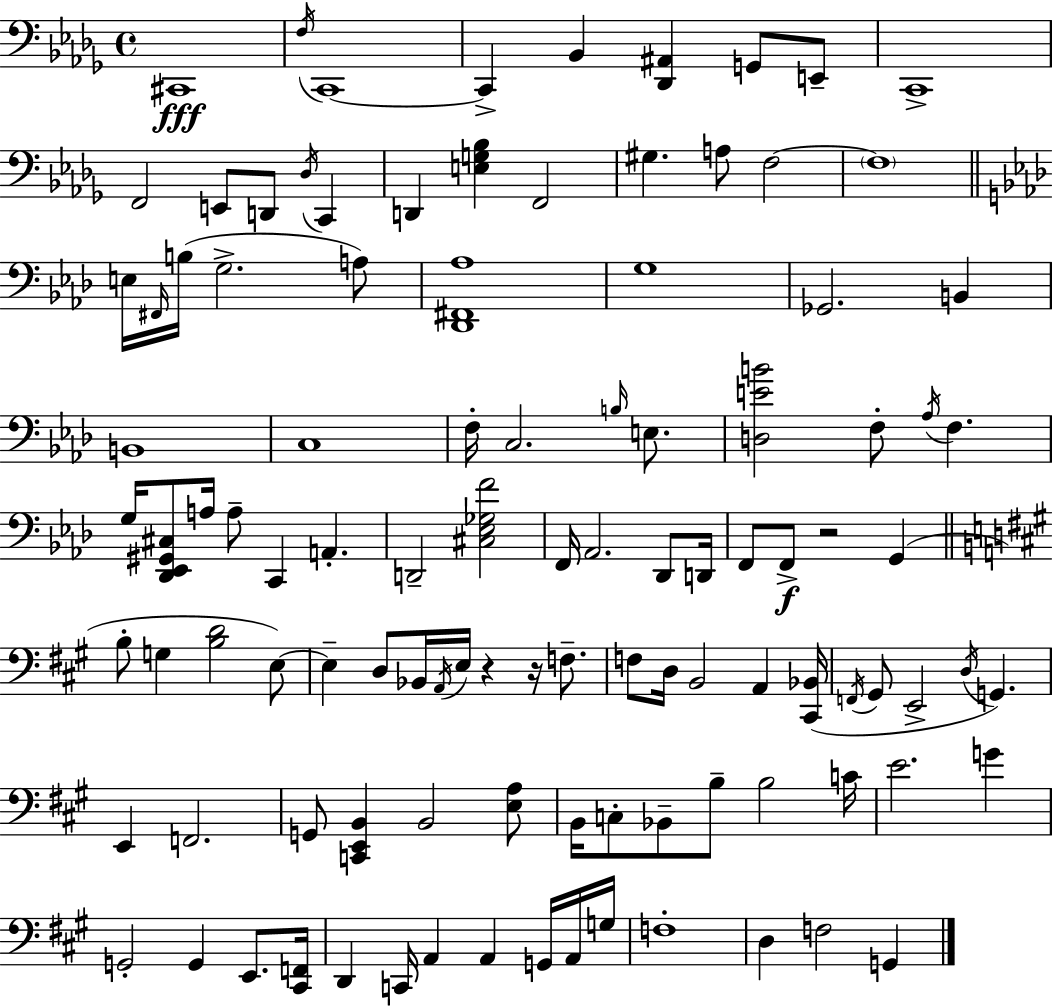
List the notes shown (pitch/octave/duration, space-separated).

C#2/w {F3/s} C2/w C2/q Bb2/q [Db2,A#2]/q G2/e E2/e C2/w F2/h E2/e D2/e {Db3/s} C2/q D2/q [E3,G3,Bb3]/q F2/h G#3/q. A3/e F3/h F3/w E3/s {F#2/s} B3/s G3/h. A3/e [Db2,F#2,Ab3]/w G3/w Gb2/h. B2/q B2/w C3/w F3/s C3/h. {B3/s} E3/e. [D3,E4,B4]/h F3/e {Ab3/s} F3/q. G3/s [Db2,Eb2,G#2,C#3]/e A3/s A3/e C2/q A2/q. D2/h [C#3,Eb3,Gb3,F4]/h F2/s Ab2/h. Db2/e D2/s F2/e F2/e R/h G2/q B3/e G3/q [B3,D4]/h E3/e E3/q D3/e Bb2/s {A2/s} E3/s R/q R/s F3/e. F3/e D3/s B2/h A2/q [C#2,Bb2]/s {F2/s} G#2/e E2/h {D3/s} G2/q. E2/q F2/h. G2/e [C2,E2,B2]/q B2/h [E3,A3]/e B2/s C3/e Bb2/e B3/e B3/h C4/s E4/h. G4/q G2/h G2/q E2/e. [C#2,F2]/s D2/q C2/s A2/q A2/q G2/s A2/s G3/s F3/w D3/q F3/h G2/q